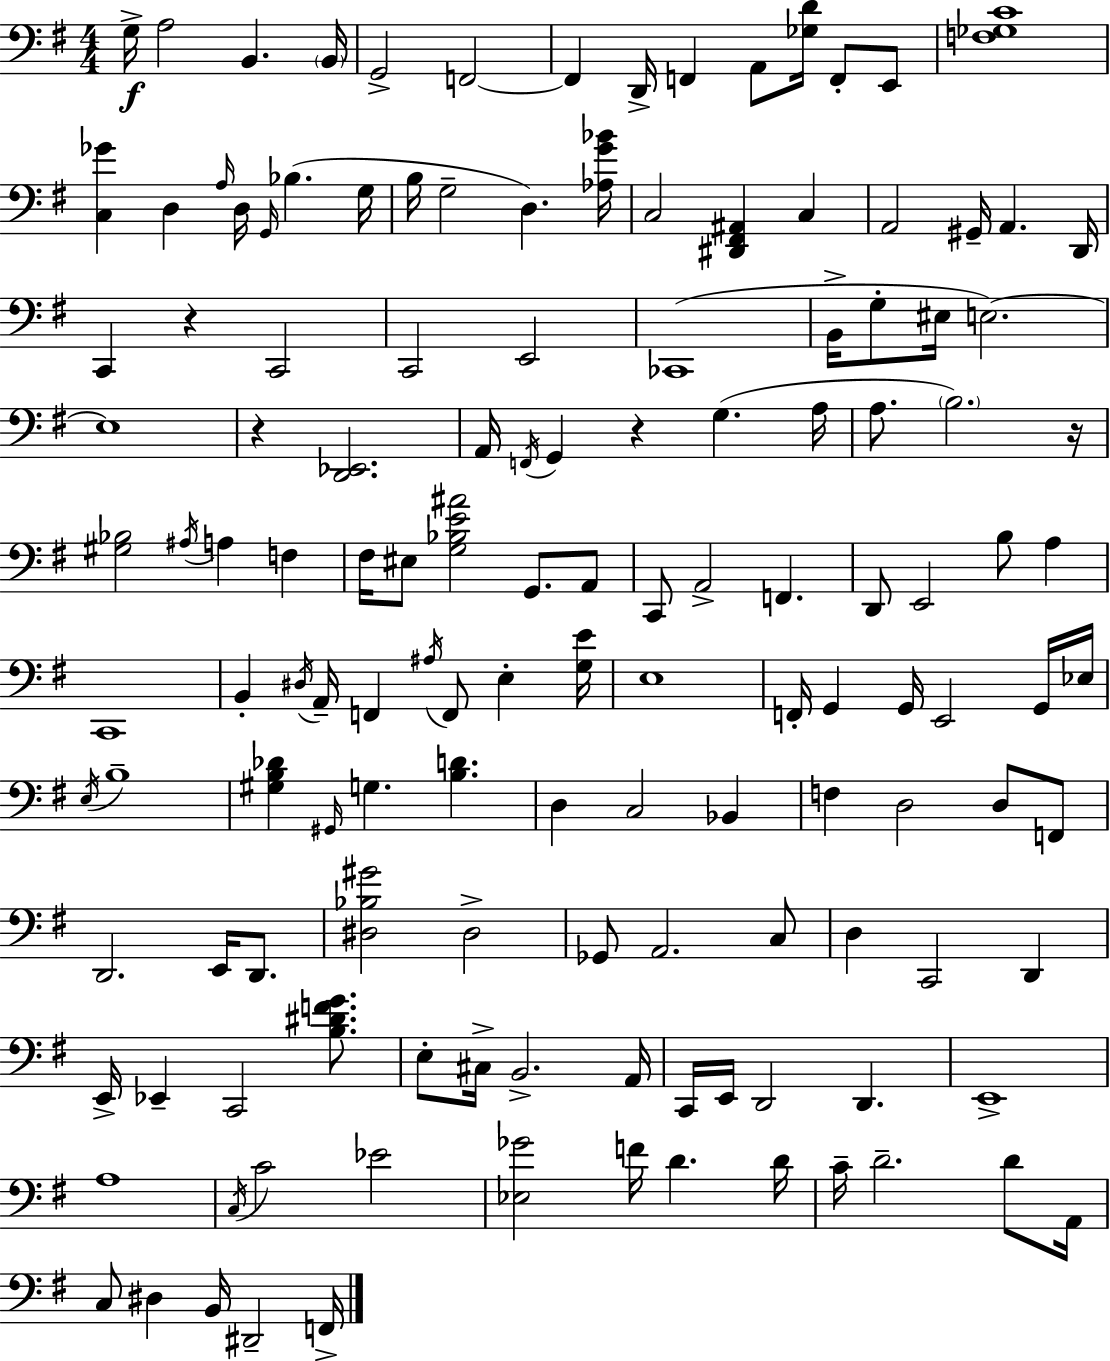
G3/s A3/h B2/q. B2/s G2/h F2/h F2/q D2/s F2/q A2/e [Gb3,D4]/s F2/e E2/e [F3,Gb3,C4]/w [C3,Gb4]/q D3/q {A3/s} D3/s {G2/s} Bb3/q. G3/s B3/s G3/h D3/q. [Ab3,G4,Bb4]/s C3/h [D#2,F#2,A#2]/q C3/q A2/h G#2/s A2/q. D2/s C2/q R/q C2/h C2/h E2/h Cb2/w B2/s G3/e E#3/s E3/h. E3/w R/q [D2,Eb2]/h. A2/s {F2/s} G2/q R/q G3/q. A3/s A3/e. B3/h. R/s [G#3,Bb3]/h {A#3/s} A3/q F3/q F#3/s E#3/e [G3,Bb3,E4,A#4]/h G2/e. A2/e C2/e A2/h F2/q. D2/e E2/h B3/e A3/q C2/w B2/q {D#3/s} A2/s F2/q {A#3/s} F2/e E3/q [G3,E4]/s E3/w F2/s G2/q G2/s E2/h G2/s Eb3/s {E3/s} B3/w [G#3,B3,Db4]/q {G#2/s} G3/q. [B3,D4]/q. D3/q C3/h Bb2/q F3/q D3/h D3/e F2/e D2/h. E2/s D2/e. [D#3,Bb3,G#4]/h D#3/h Gb2/e A2/h. C3/e D3/q C2/h D2/q E2/s Eb2/q C2/h [B3,D#4,F4,G4]/e. E3/e C#3/s B2/h. A2/s C2/s E2/s D2/h D2/q. E2/w A3/w {C3/s} C4/h Eb4/h [Eb3,Gb4]/h F4/s D4/q. D4/s C4/s D4/h. D4/e A2/s C3/e D#3/q B2/s D#2/h F2/s